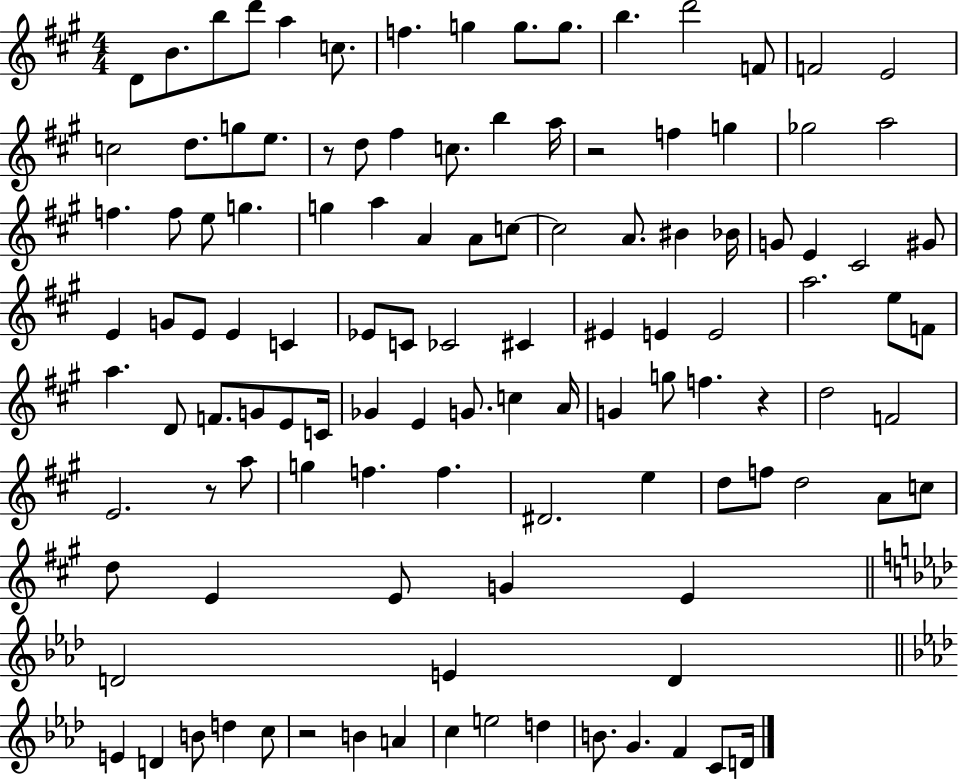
X:1
T:
M:4/4
L:1/8
K:A
D B3/2 b d' a2 =c3/2 | =f3 =g2 =g3/2 =g3/2 | b3 d'4 =F | =F4 E4 |
=c4 d3/2 =g e3/2 | z d f2 =c3/2 b2 a/2 | z4 =f2 =g2 | _g4 a4 |
=f3 =f e =g3 | =g2 a2 A2 A =c- | =c4 A3/2 ^B2 _B/2 | =G E2 C4 ^G |
E2 =G E E2 =C2 | _E =C _C4 ^C2 | ^E2 =E2 =E4 | a6 e =F |
a3 D =F3/2 =G E =C/2 | _G2 E2 =G3/2 =c2 A/2 | =G2 =g =f3 z2 | d4 =F4 |
E6 z a | =g2 =f3 =f3 | ^D6 e2 | d =f d4 A =c |
d E2 E =G2 E2 ||
K:Fm
=D4 =E2 =D2 ||
K:Fm
=E2 =D2 =B =d2 c | z4 =B2 =A2 | c2 =e4 =d2 | =B3/2 G3 F2 C =D/2 |]